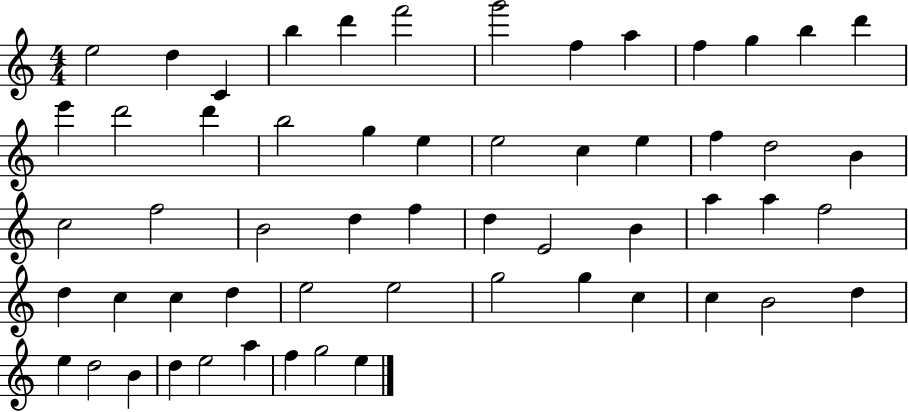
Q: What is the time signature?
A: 4/4